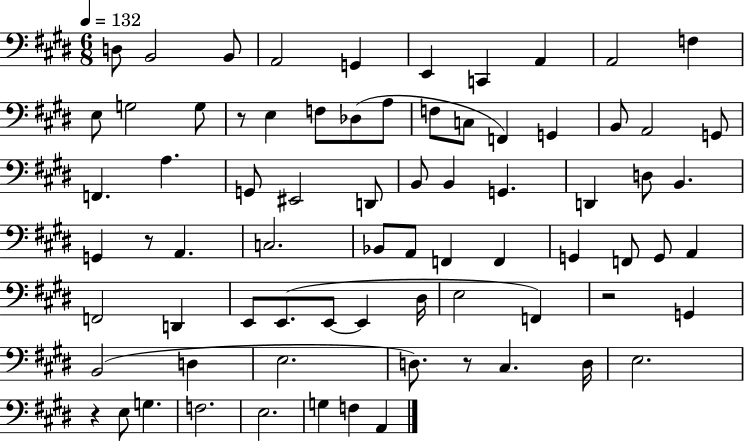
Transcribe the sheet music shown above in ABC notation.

X:1
T:
M:6/8
L:1/8
Q:1/4=132
K:E clef=bass
=D, B,,4 B,, | A,,4 =G,,2 | E,,2 =C,,2 A,,2 | A,,4 =F,2 |
E, =G,4 =G, | z E,2 =F, (_D, A, | =F, =C, =F,,2) =G,,2 | B,, A,,4 =G,, |
=F,,3 A,3 | =G,, ^E,,4 =D,, | B,, B,,2 =G,,3 | =D,,2 =D, B,,3 |
=G,,2 z A,,3 | =C,6 | _B,, A,, =F,,2 =F,,2 | =G,,2 =F,, =G,, A,,2 |
=F,,4 =D,,2 | E,, (E,,3/2 E,,- E,,2 D,/2 | E,4 =F,,2) | z4 =G,,2 |
(B,,4 =D,2 | E,6 | =D,3/2) z C,3 =D,/2 | E,6 |
z2 E, =G,3 | =F,6 | E,6 | =G,2 =F,2 A,,2 |]